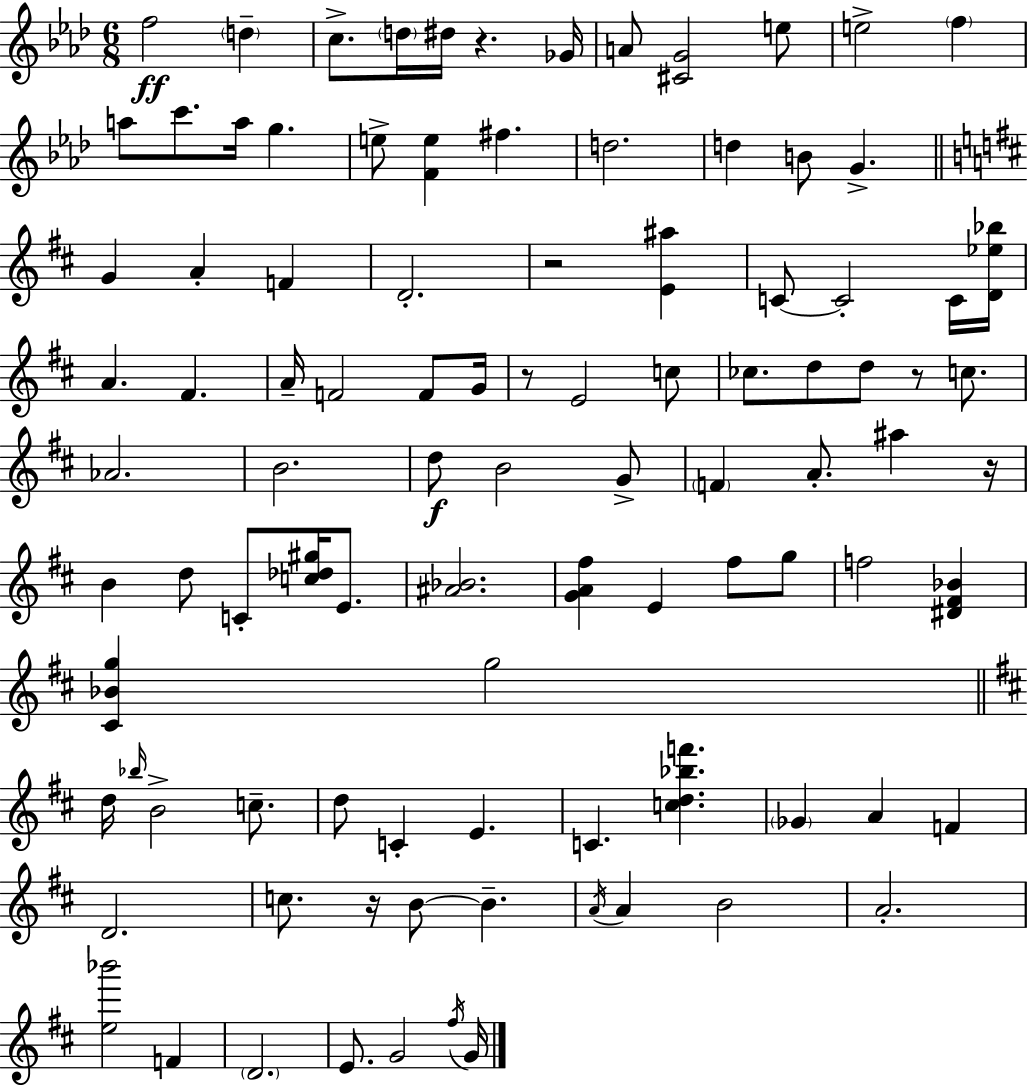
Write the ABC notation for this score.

X:1
T:
M:6/8
L:1/8
K:Fm
!ff!f4 !tenuto!=d2 | !accent!c3/2 =d/2 ^d/2 z3 _G/2 | =A [^CG]4 =e | !accent!=e4 f2 |
=a c'3/2 =a/2 g3 | !accent!=e [F=e]2 ^f3 | =d6 | =d2 =B !accent!G3 ||
K:Bm
G2 .A2 =F2 | .D6 | z4 [E^a]2 | =C- .=C4 =C/2 [D_e_b]/2 |
A3 F3 | !tenuto!A/2 =F4 =F G/2 | z E4 =c | _c3/2 d d z =c3/2 |
_A6 | B6 | !f!d B4 !accent!G | =F2 .A3/2 ^a2 z/2 |
B2 d .=C [=c_d^g]/2 E3/2 | [^A_B]6 | [GAf]2 E2 f g | =f4 [^D^F_B]2 |
[C_Bg]2 g4 ||
K:D
d/2 {_b/2} !accent!=B4 !tenuto!=c3/2 | d .=C2 E3 | =C3 [=cd_b=f']3 | _G2 A2 =F2 |
D6 | =c3/2 z/2 B- !tenuto!B3 | {/A/2} A2 B4 | .A6 |
[e_b']4 =F2 | D6 | E3/2 G4 {/f/2} G/2 |]